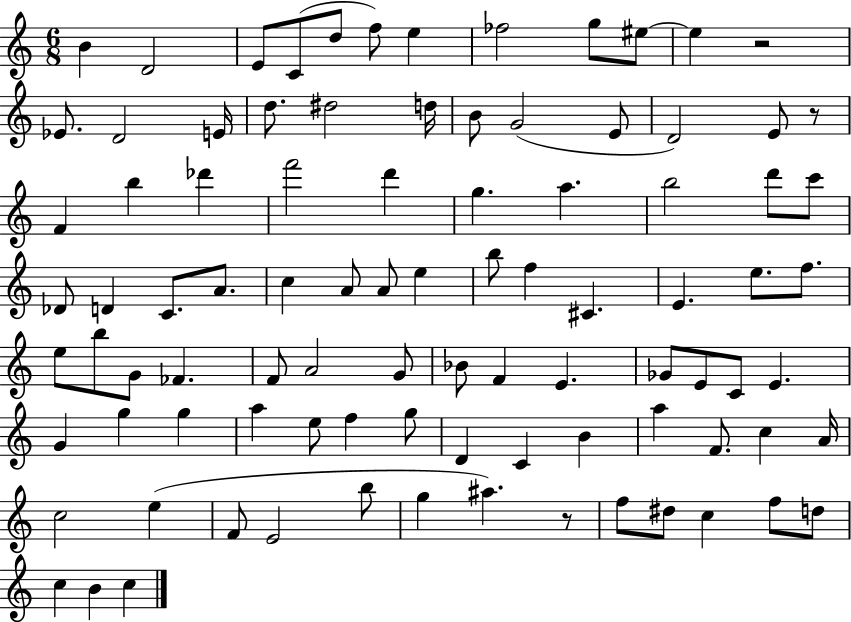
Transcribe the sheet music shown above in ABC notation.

X:1
T:
M:6/8
L:1/8
K:C
B2 D4 | E (C d f) e2 | _f4 g ^e- | ^e2 z4 |
_E3/2 D4 =E/2 | d3/2 ^d4 =d/2 | B (G4 E | D4) E z |
F2 b2 _d'2 | f'4 d'2 | g3 a3 | b4 d' c' |
_D =D2 C3/2 A3/2 | c2 A A e2 | b f2 ^C3 | E3 e3/2 f3/2 |
e b G _F3 | F A4 G | _B F2 E3 | _G E C E3 |
G2 g2 g2 | a2 e f2 g | D2 C2 B2 | a2 F3/2 c2 A/2 |
c4 (e2 | F E4 b | g2 ^a3) z | f ^d c2 f =d |
c2 B2 c2 |]